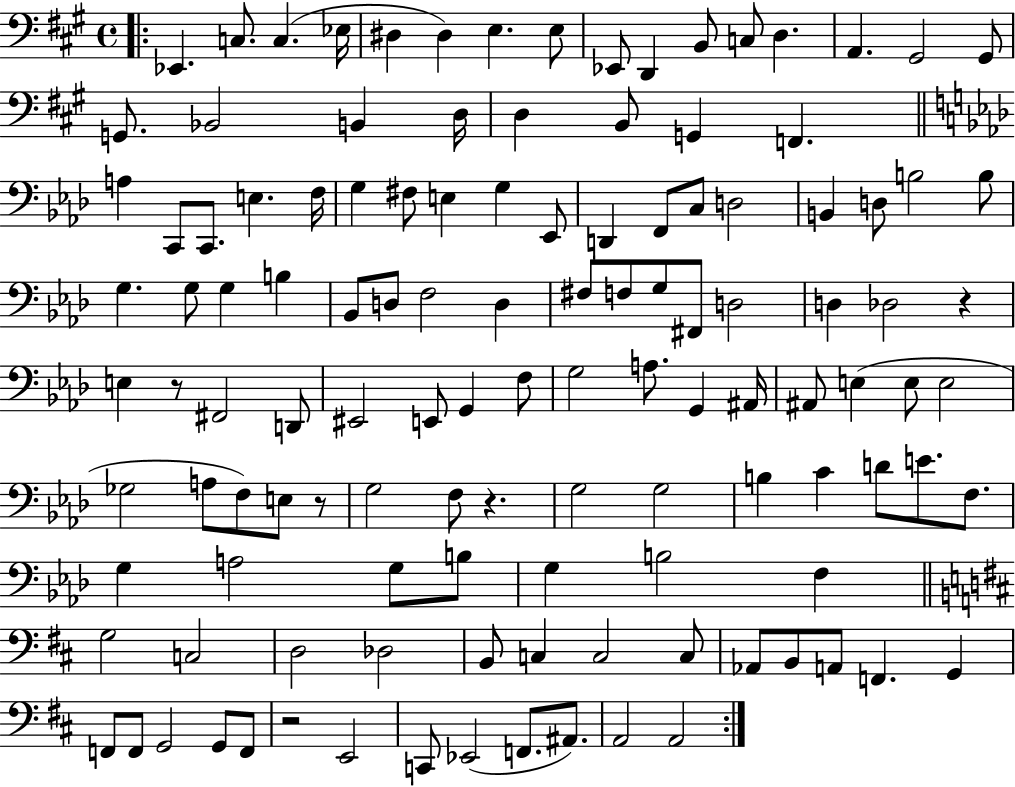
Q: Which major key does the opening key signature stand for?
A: A major